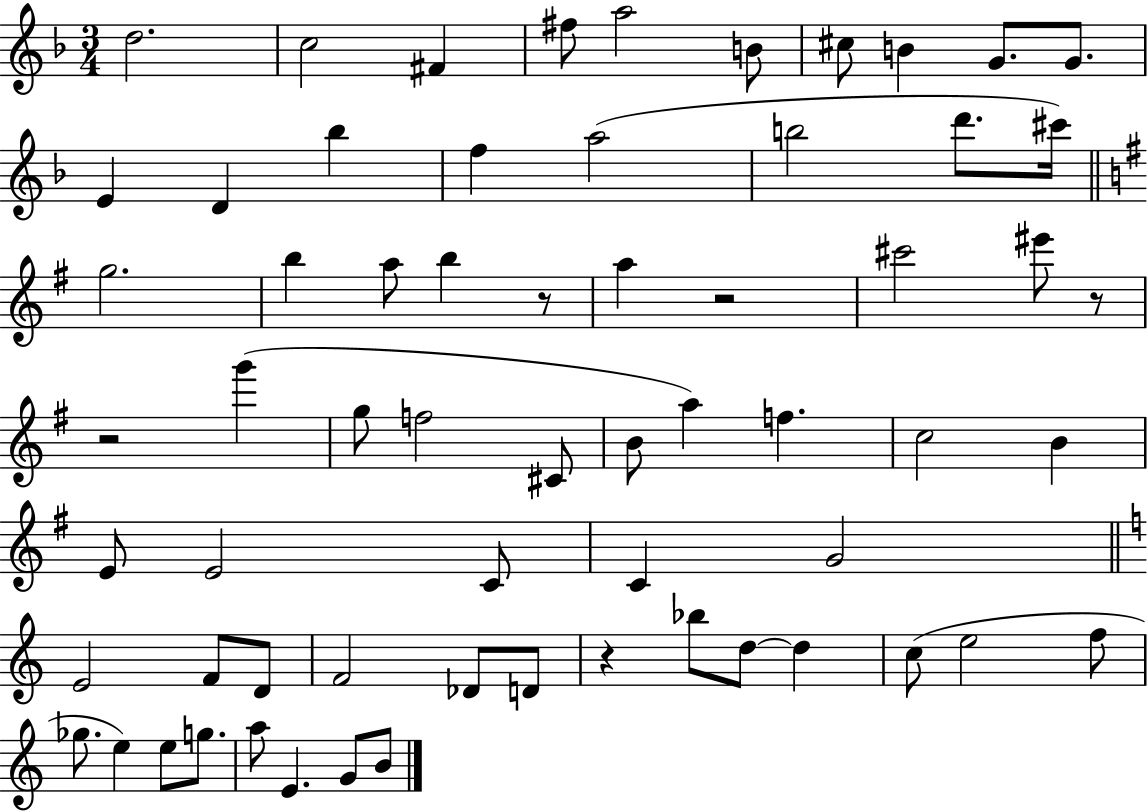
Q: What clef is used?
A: treble